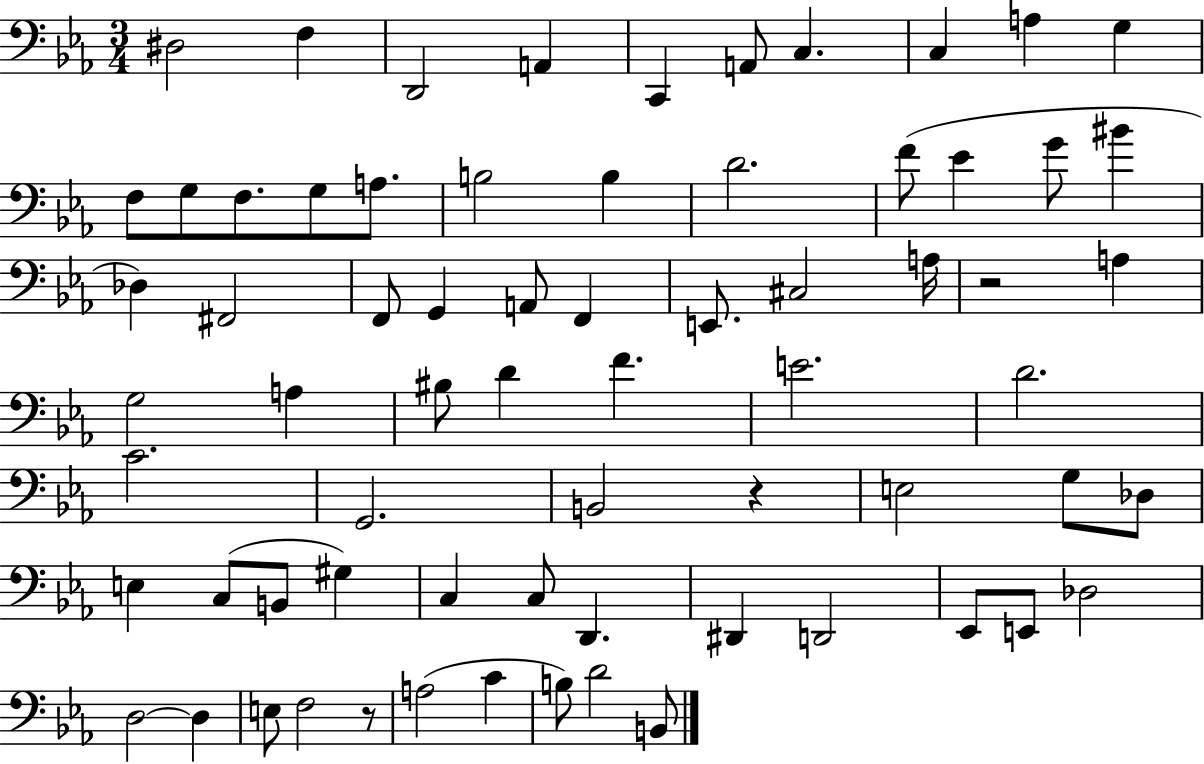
D#3/h F3/q D2/h A2/q C2/q A2/e C3/q. C3/q A3/q G3/q F3/e G3/e F3/e. G3/e A3/e. B3/h B3/q D4/h. F4/e Eb4/q G4/e B#4/q Db3/q F#2/h F2/e G2/q A2/e F2/q E2/e. C#3/h A3/s R/h A3/q G3/h A3/q B#3/e D4/q F4/q. E4/h. D4/h. C4/h. G2/h. B2/h R/q E3/h G3/e Db3/e E3/q C3/e B2/e G#3/q C3/q C3/e D2/q. D#2/q D2/h Eb2/e E2/e Db3/h D3/h D3/q E3/e F3/h R/e A3/h C4/q B3/e D4/h B2/e